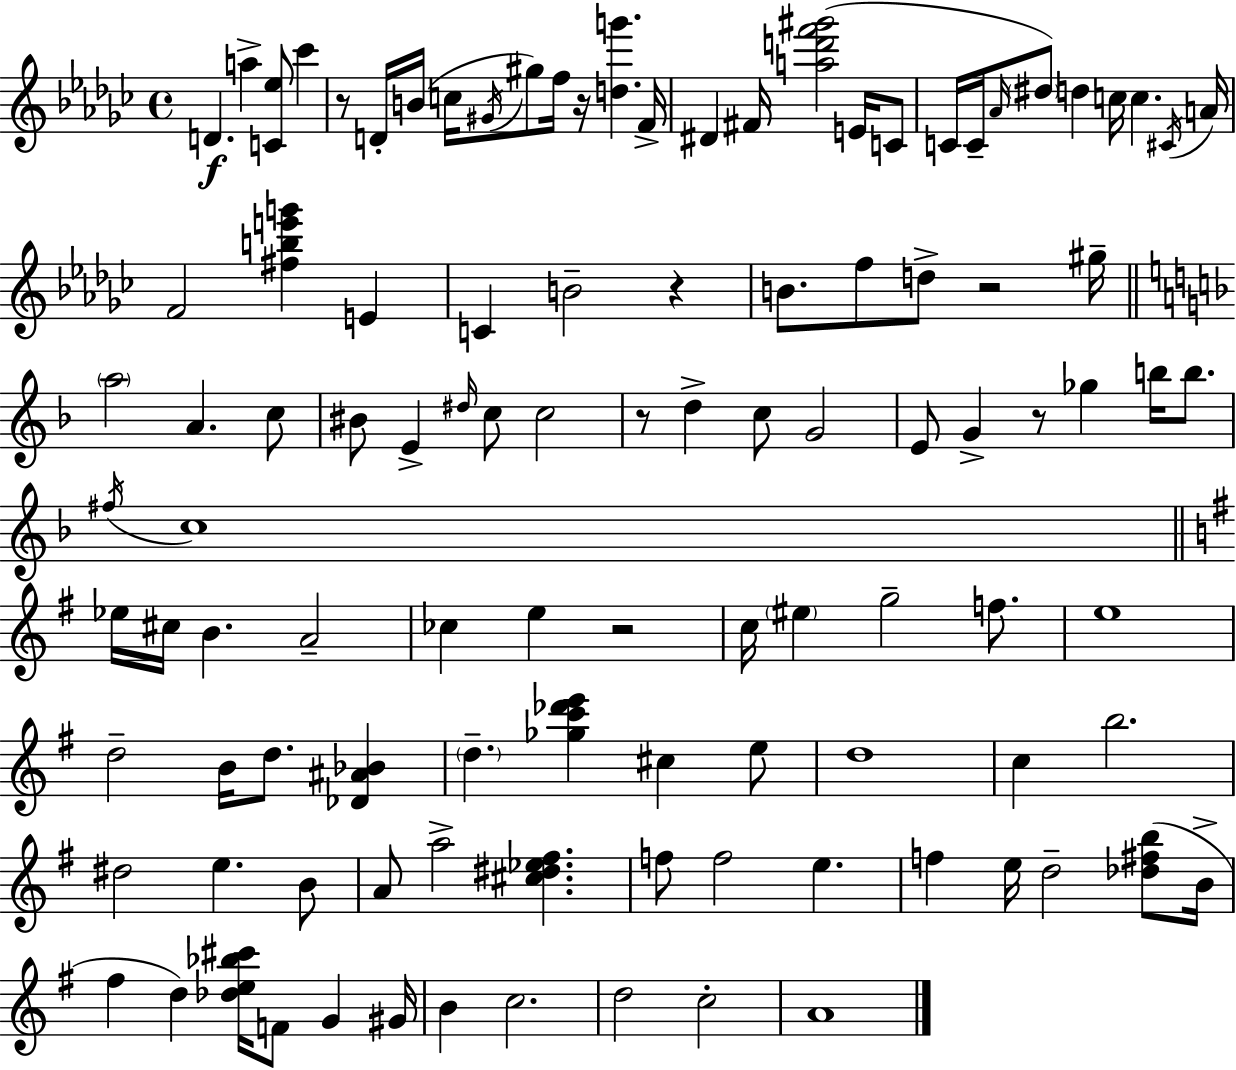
D4/q. A5/q [C4,Eb5]/e Cb6/q R/e D4/s B4/s C5/s {G#4/s} G#5/e F5/s R/s [D5,G6]/q. F4/s D#4/q F#4/s [A5,D6,F6,G#6]/h E4/s C4/e C4/s C4/s {Ab4/s} D#5/e D5/q C5/s C5/q. {C#4/s} A4/s F4/h [F#5,B5,E6,G6]/q E4/q C4/q B4/h R/q B4/e. F5/e D5/e R/h G#5/s A5/h A4/q. C5/e B#4/e E4/q {D#5/s} C5/e C5/h R/e D5/q C5/e G4/h E4/e G4/q R/e Gb5/q B5/s B5/e. {F#5/s} C5/w Eb5/s C#5/s B4/q. A4/h Cb5/q E5/q R/h C5/s E#5/q G5/h F5/e. E5/w D5/h B4/s D5/e. [Db4,A#4,Bb4]/q D5/q. [Gb5,C6,Db6,E6]/q C#5/q E5/e D5/w C5/q B5/h. D#5/h E5/q. B4/e A4/e A5/h [C#5,D#5,Eb5,F#5]/q. F5/e F5/h E5/q. F5/q E5/s D5/h [Db5,F#5,B5]/e B4/s F#5/q D5/q [Db5,E5,Bb5,C#6]/s F4/e G4/q G#4/s B4/q C5/h. D5/h C5/h A4/w